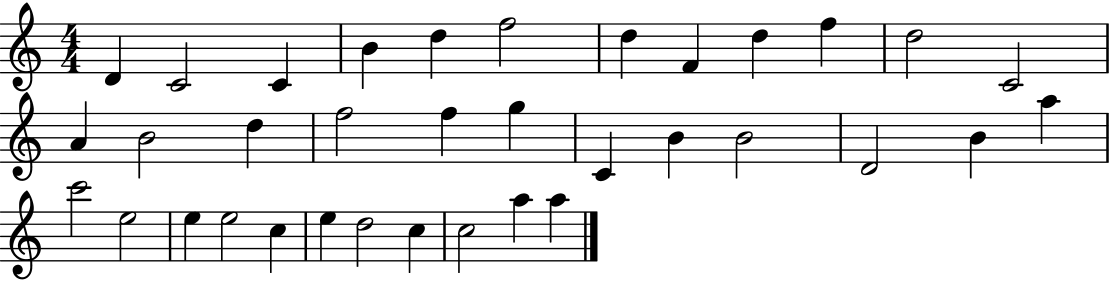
{
  \clef treble
  \numericTimeSignature
  \time 4/4
  \key c \major
  d'4 c'2 c'4 | b'4 d''4 f''2 | d''4 f'4 d''4 f''4 | d''2 c'2 | \break a'4 b'2 d''4 | f''2 f''4 g''4 | c'4 b'4 b'2 | d'2 b'4 a''4 | \break c'''2 e''2 | e''4 e''2 c''4 | e''4 d''2 c''4 | c''2 a''4 a''4 | \break \bar "|."
}